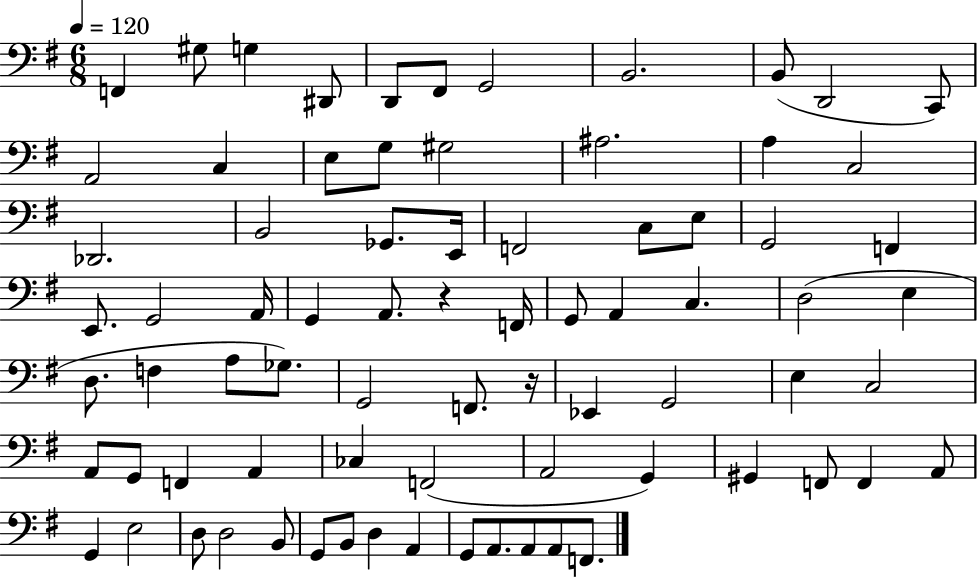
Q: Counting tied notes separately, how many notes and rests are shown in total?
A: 77